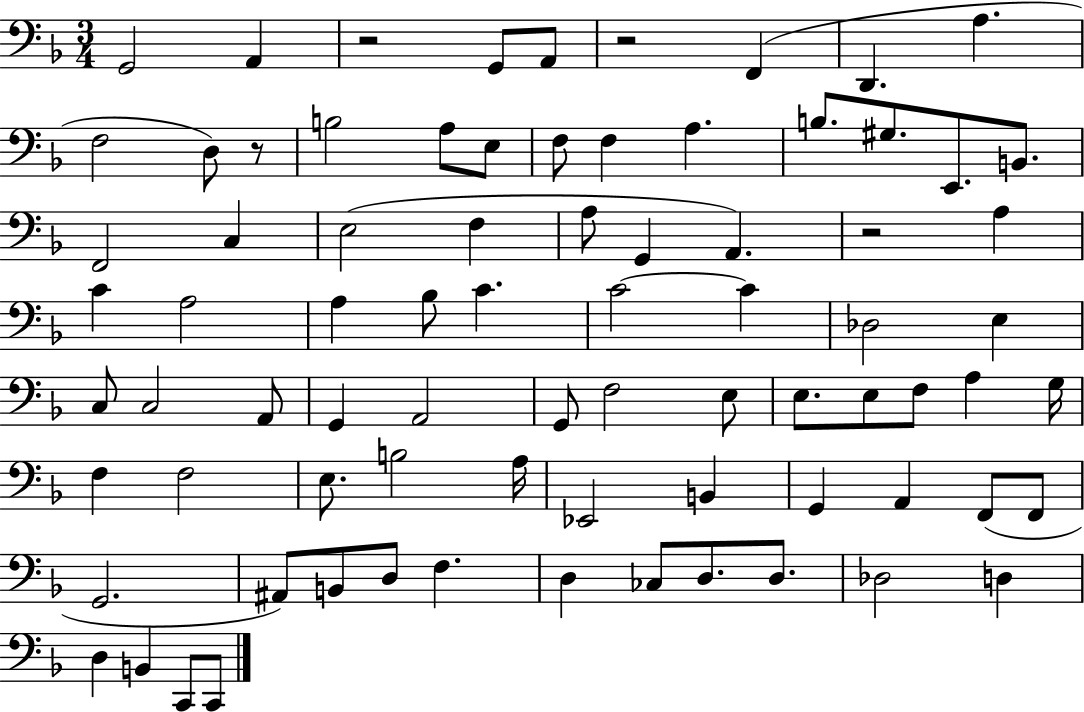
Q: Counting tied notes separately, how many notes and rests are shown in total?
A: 79